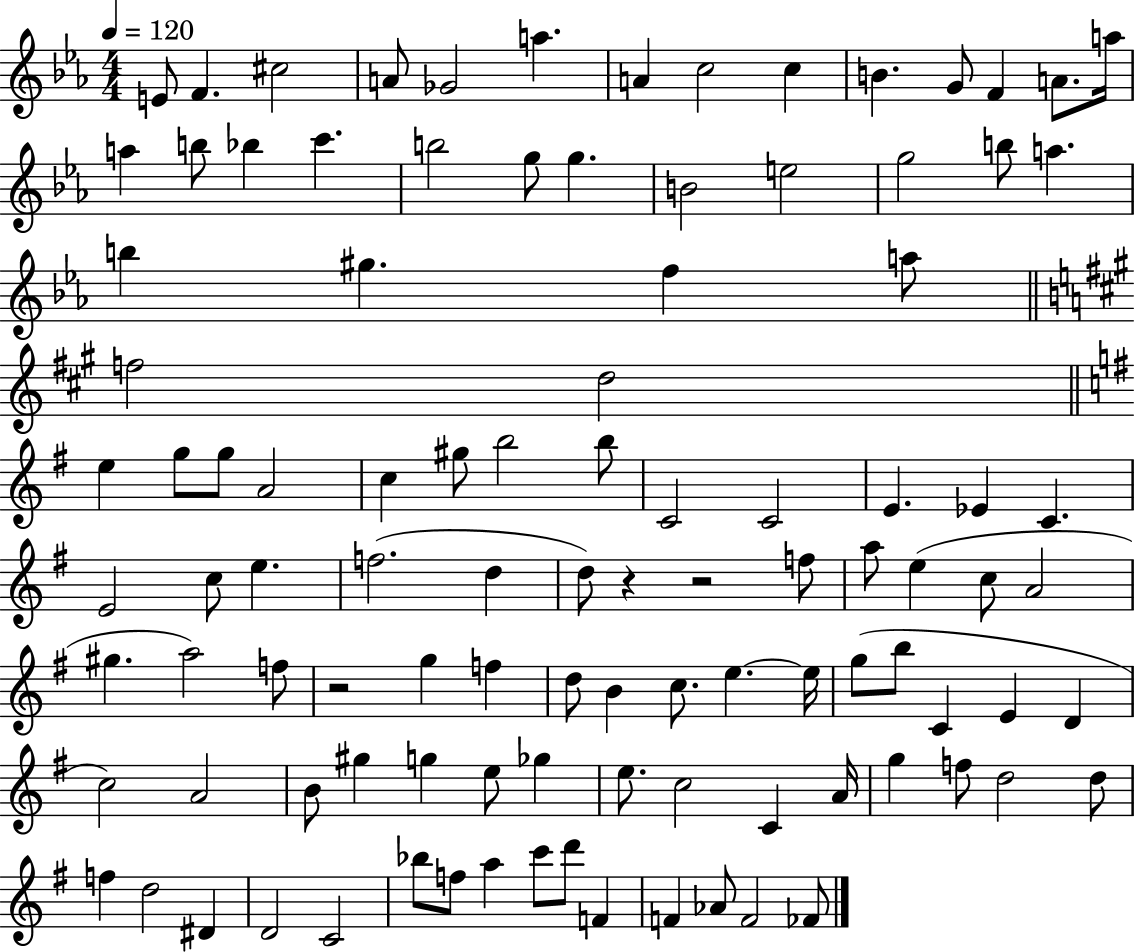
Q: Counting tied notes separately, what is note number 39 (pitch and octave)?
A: B5